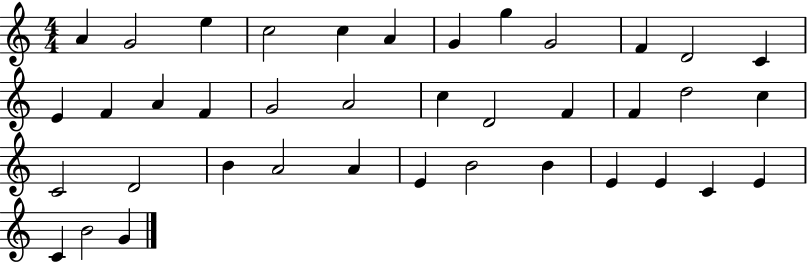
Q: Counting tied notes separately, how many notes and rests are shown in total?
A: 39